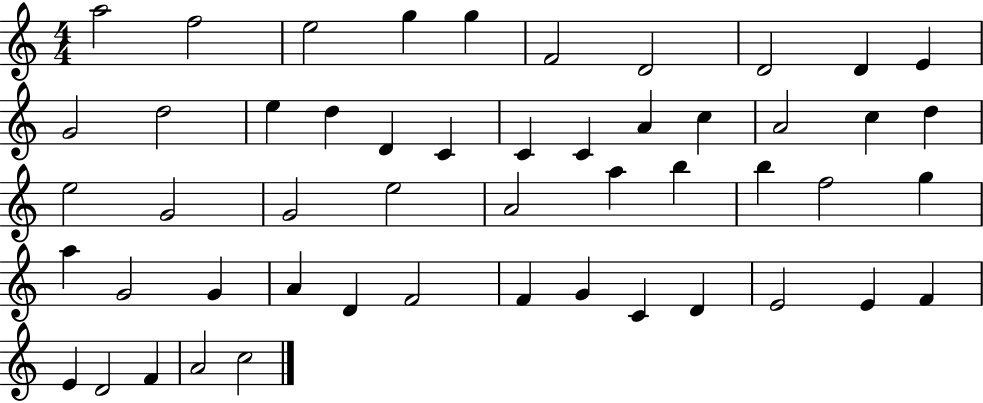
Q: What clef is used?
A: treble